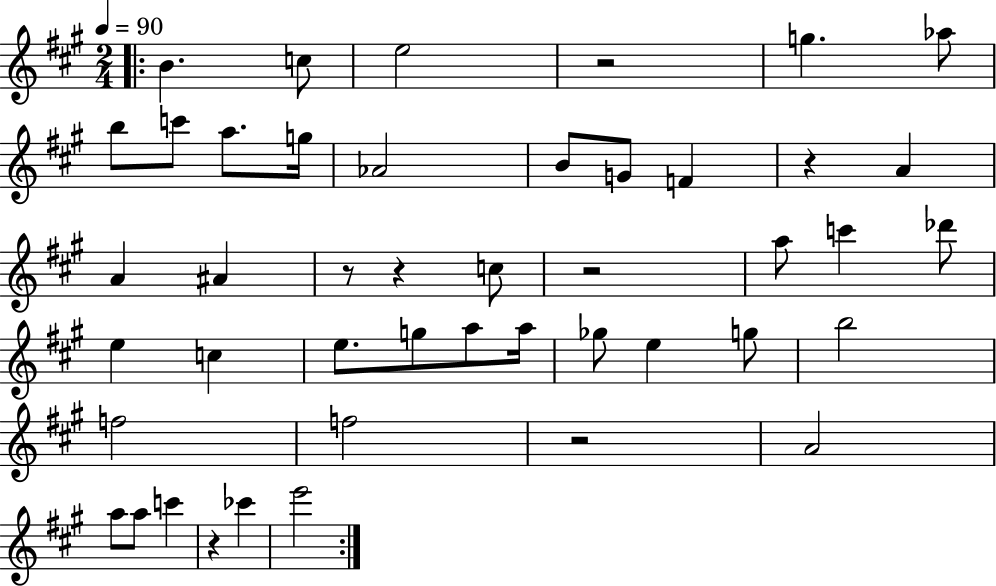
X:1
T:
M:2/4
L:1/8
Q:1/4=90
K:A
|: B3 =c | e4 | z4 | =g3 _a |
b =c' a3/2 =g/2 | _A4 | B =G =F2 | z2 A2 |
A2 ^A2 | z z2 =c | z4 | a =c'2 _d' |
e2 =c2 | e3/2 =g a a/2 | _g e2 =g | b4 |
=f4 | =f4 | z4 | A4 |
a a =c'2 | z2 _c'2 | e'4 :|